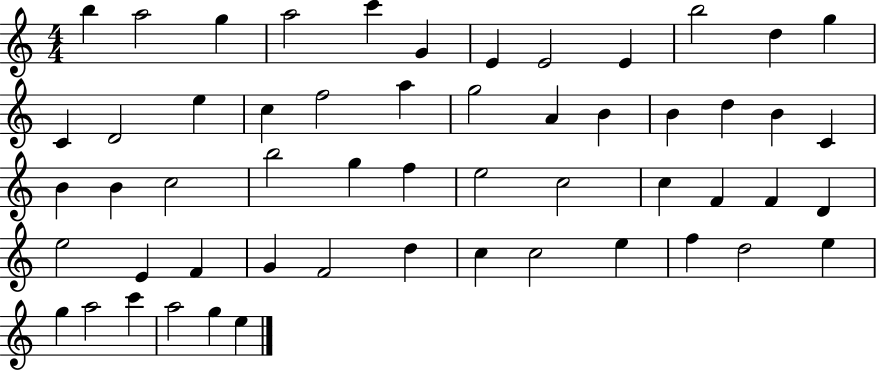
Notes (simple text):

B5/q A5/h G5/q A5/h C6/q G4/q E4/q E4/h E4/q B5/h D5/q G5/q C4/q D4/h E5/q C5/q F5/h A5/q G5/h A4/q B4/q B4/q D5/q B4/q C4/q B4/q B4/q C5/h B5/h G5/q F5/q E5/h C5/h C5/q F4/q F4/q D4/q E5/h E4/q F4/q G4/q F4/h D5/q C5/q C5/h E5/q F5/q D5/h E5/q G5/q A5/h C6/q A5/h G5/q E5/q